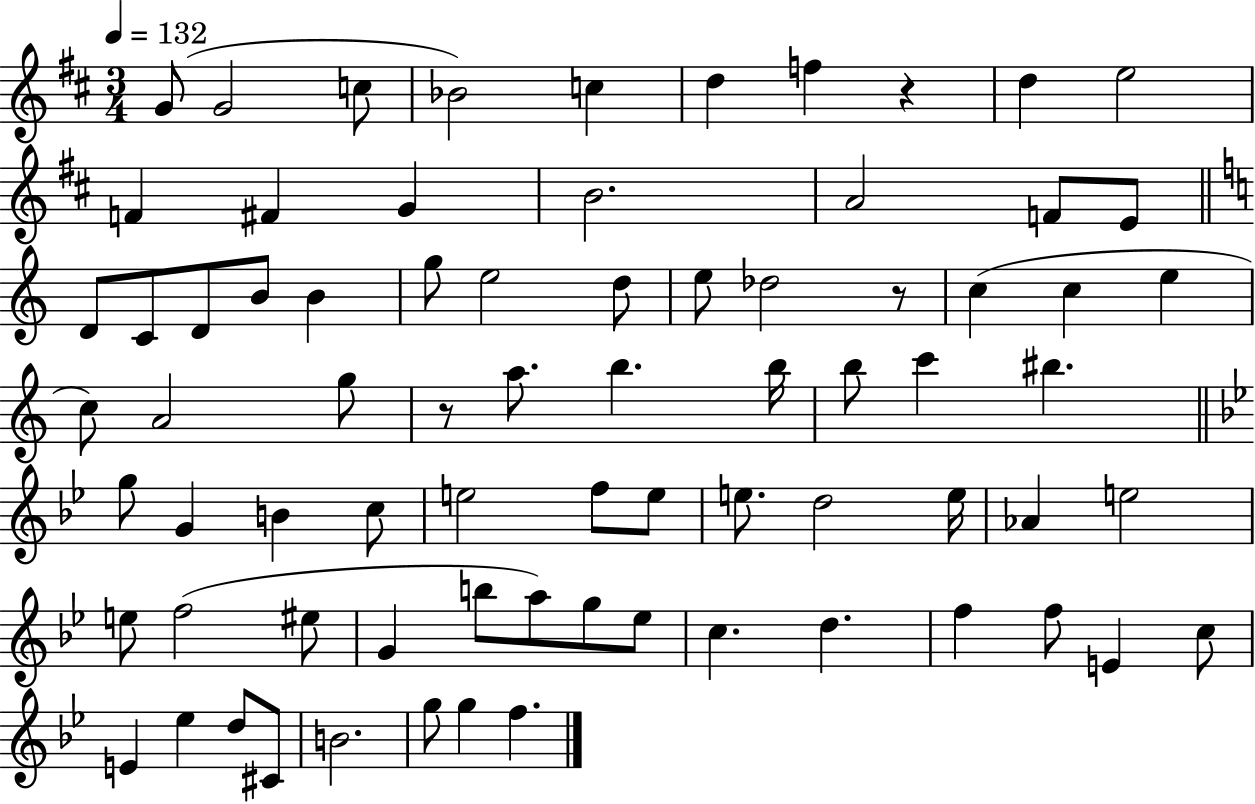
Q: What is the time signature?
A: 3/4